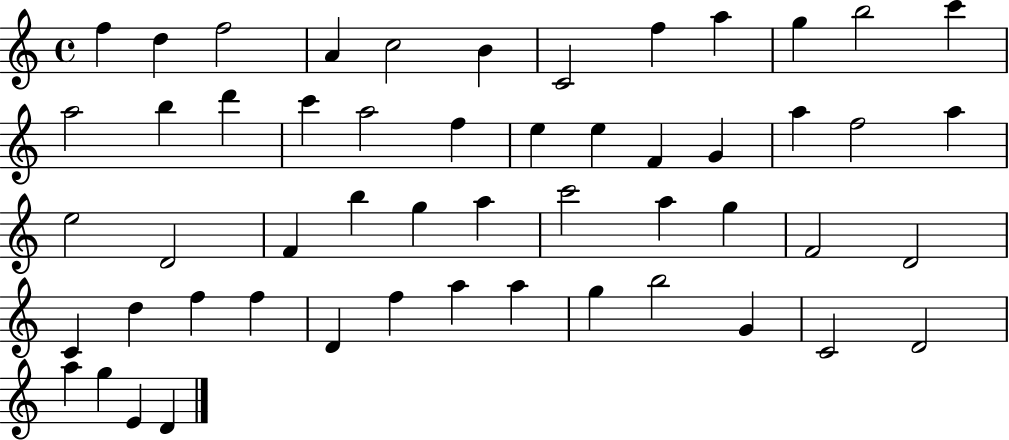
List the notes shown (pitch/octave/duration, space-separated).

F5/q D5/q F5/h A4/q C5/h B4/q C4/h F5/q A5/q G5/q B5/h C6/q A5/h B5/q D6/q C6/q A5/h F5/q E5/q E5/q F4/q G4/q A5/q F5/h A5/q E5/h D4/h F4/q B5/q G5/q A5/q C6/h A5/q G5/q F4/h D4/h C4/q D5/q F5/q F5/q D4/q F5/q A5/q A5/q G5/q B5/h G4/q C4/h D4/h A5/q G5/q E4/q D4/q